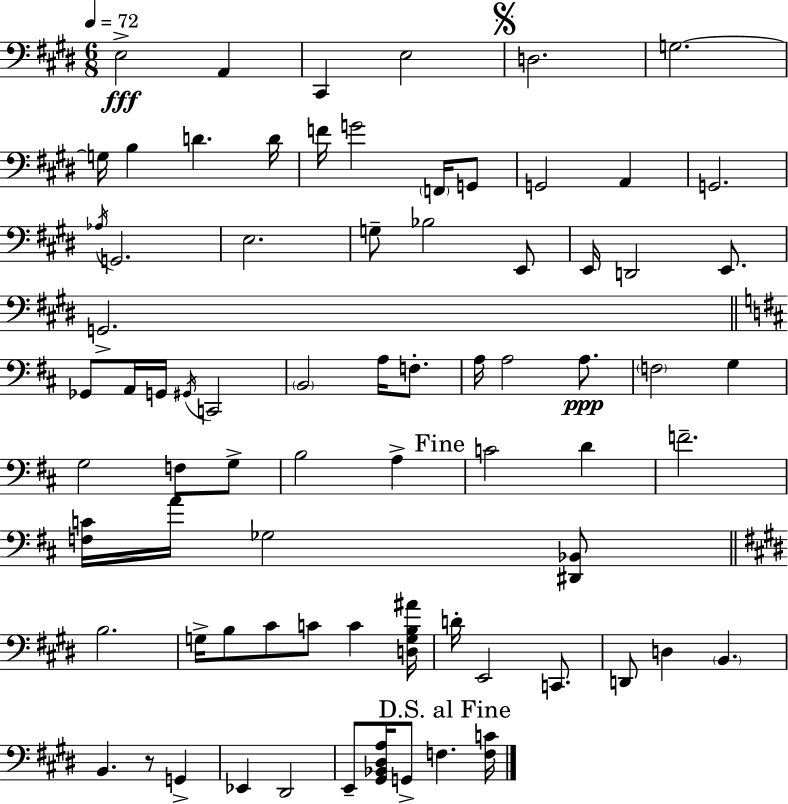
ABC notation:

X:1
T:
M:6/8
L:1/8
Q:1/4=72
K:E clef=bass
!fff!!accent!E,4 A,,2 | C,,2 E,4 !segno!| =D,6 | =G,6- |
=G,/2 B,2 =D3 =D/2 | =F/2 =G4 =F,,/2 =G,, | =G,,4 A,,2 | =G,,6 |
{/_A,/2} =G,,6 | E,6 | !tenuto!=G, _B,4 E,, | E,,/2 =D,,4 E,,3/2 |
!accent!=G,,6 ||
K:D clef=bass
_G,, A,,/2 =G,,/2 {/^G,,/2} =C,,4 | B,,4 A,/2 .=F,3/2 | A,/2 A,4 !ppp!A,3/2 | =F,4 G,2 |
G,4 =F, !accent!G, | B,4 !accent!A,2 "^Fine"| =C4 D2 | !tenuto!=F6 |
[=F,=C]/2 A/2 _G,4 [^D,,_B,,] ||
K:E clef=bass
B,6 | !accent!=G,/2 B, C =C =C2 [=D,=G,B,^A]/2 | .=D/2 E,,4 =C,,3/2 | =D,, =D,2 B,,3 |
B,,3 z !accent!=G,,2 | _E,,2 D,,4 | !tenuto!E,, [G,,_B,,D,A,]/2 !accent!=G,, =F,3 [=F,=C]/2 "^D.S. al Fine"|]